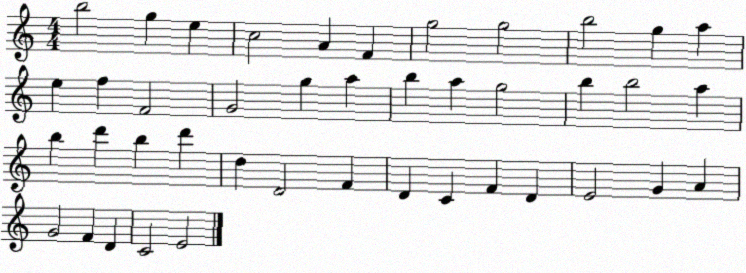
X:1
T:
M:4/4
L:1/8
K:C
b4 g2 e2 | c4 A2 F2 | g4 g4 | b4 g2 a2 |
e2 f2 F4 | G4 g2 a2 | b2 a2 g4 | b2 b4 a2 |
b2 d'2 b2 d'2 | d2 D4 F2 | D2 C2 F2 D2 | E4 G2 A2 |
G4 F2 D2 | C4 E4 |]